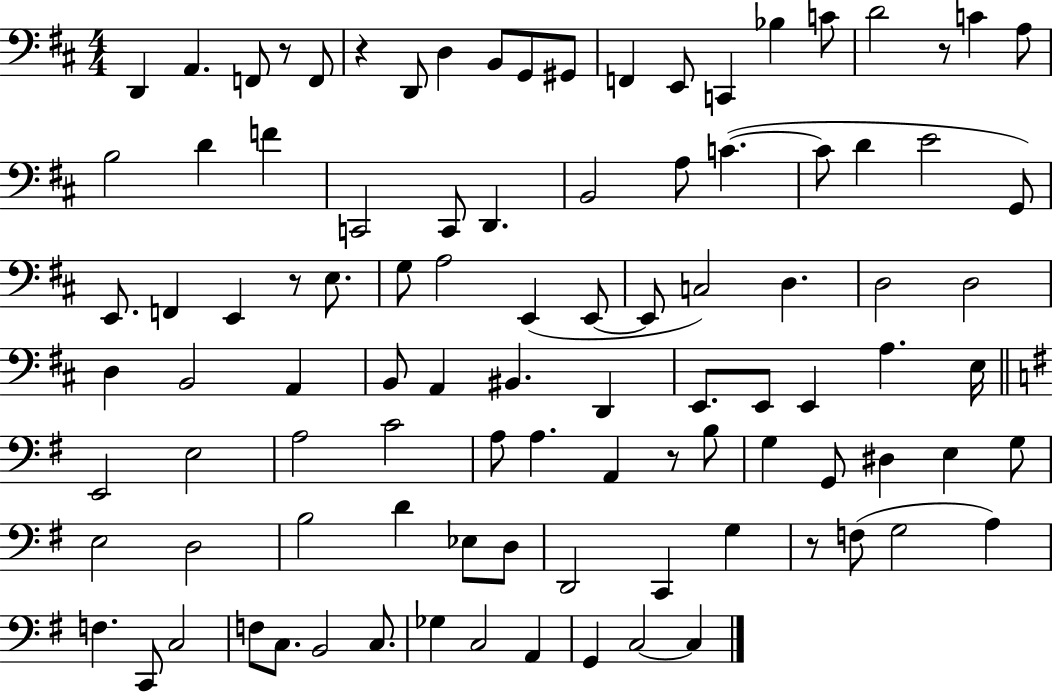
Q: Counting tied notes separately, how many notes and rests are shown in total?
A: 99